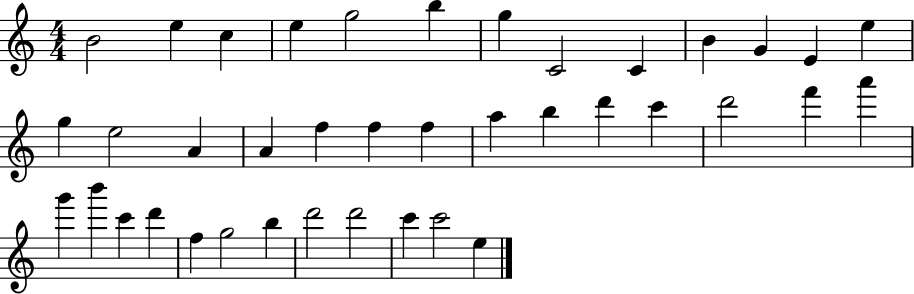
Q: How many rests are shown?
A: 0